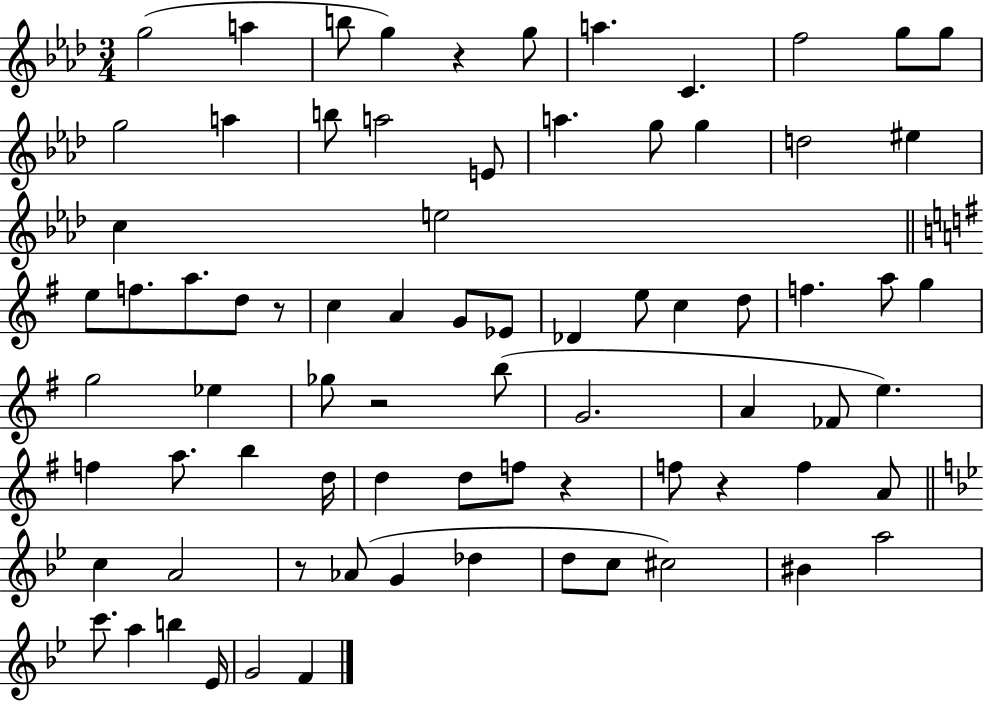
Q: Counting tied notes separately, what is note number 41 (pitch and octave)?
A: B5